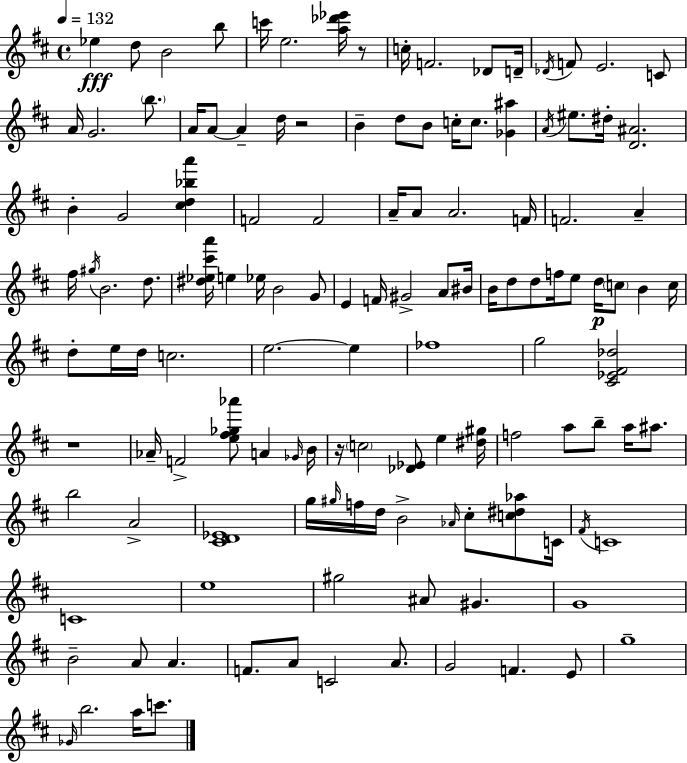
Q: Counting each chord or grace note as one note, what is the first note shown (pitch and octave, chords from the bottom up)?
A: Eb5